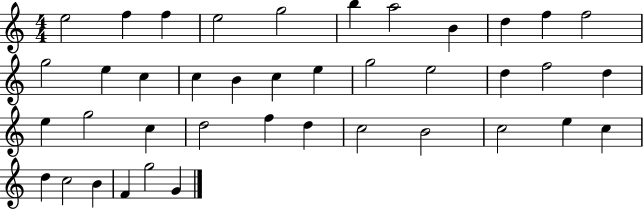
X:1
T:
M:4/4
L:1/8
K:C
e4 f2 f2 | e4 g4 | b2 a4 B2 | d2 f2 f4 |
g4 e2 c2 | c2 B2 c2 e2 | g4 e4 | d2 f4 d2 |
e2 g4 c2 | d4 f2 d2 | c4 B4 | c4 e2 c2 |
d2 c4 B2 | F2 g4 G2 |]